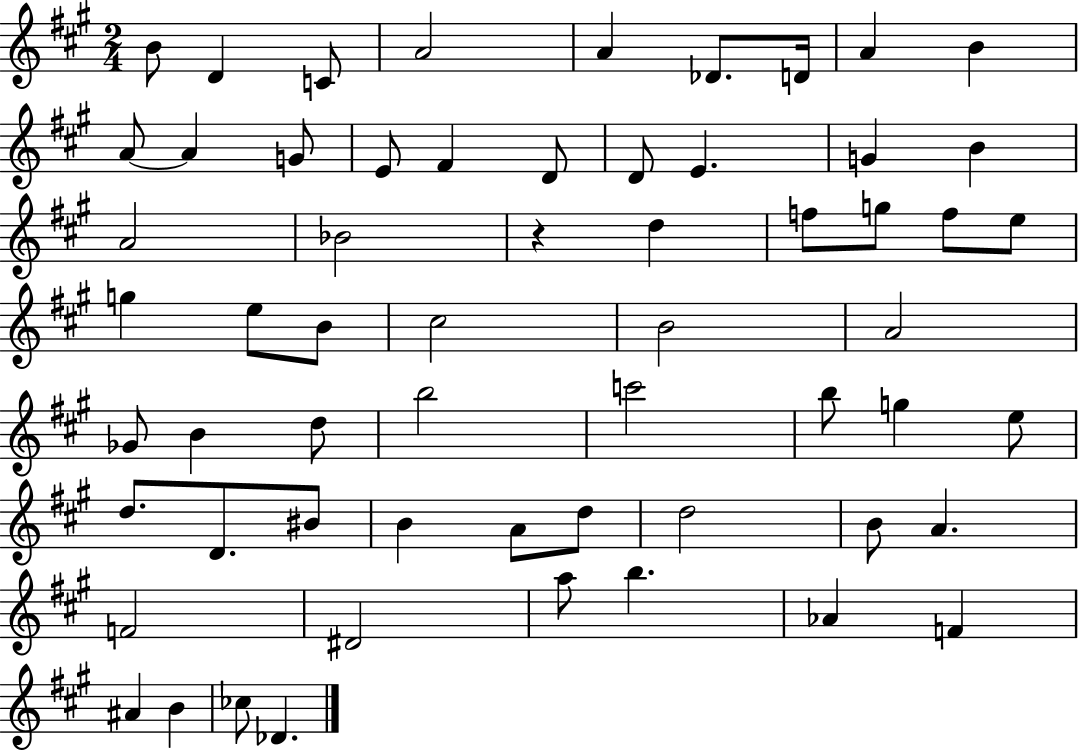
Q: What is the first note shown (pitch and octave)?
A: B4